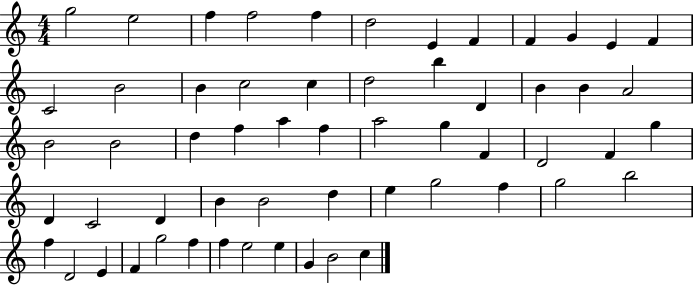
{
  \clef treble
  \numericTimeSignature
  \time 4/4
  \key c \major
  g''2 e''2 | f''4 f''2 f''4 | d''2 e'4 f'4 | f'4 g'4 e'4 f'4 | \break c'2 b'2 | b'4 c''2 c''4 | d''2 b''4 d'4 | b'4 b'4 a'2 | \break b'2 b'2 | d''4 f''4 a''4 f''4 | a''2 g''4 f'4 | d'2 f'4 g''4 | \break d'4 c'2 d'4 | b'4 b'2 d''4 | e''4 g''2 f''4 | g''2 b''2 | \break f''4 d'2 e'4 | f'4 g''2 f''4 | f''4 e''2 e''4 | g'4 b'2 c''4 | \break \bar "|."
}